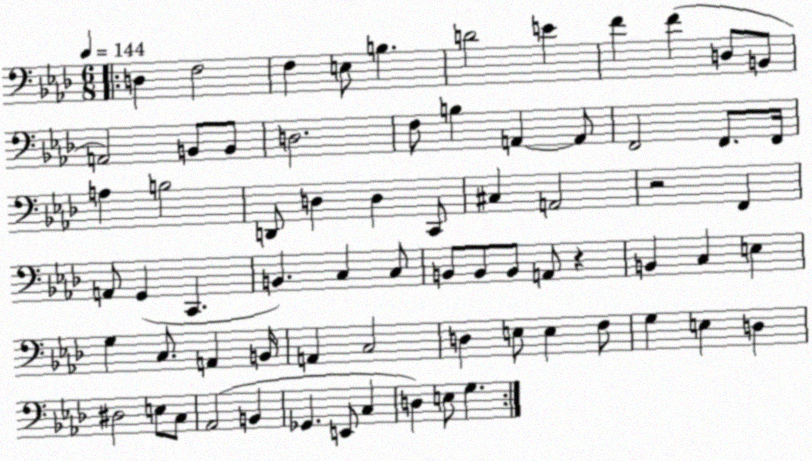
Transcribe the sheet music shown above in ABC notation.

X:1
T:
M:6/8
L:1/8
Q:1/4=144
K:Ab clef=bass
|: =D,2 F,4 | F,2 =E, =B,3 | =D4 =E2 | F2 (F2 =D, =B,, |
=A,,4) =B,, =B,, | =D,6 | F, =B,2 =A,,2- =A,, | F,,4 F,,3/2 F,,/2 |
=A,2 =B,4 | =D,, =D,2 =D,2 C,, | ^C,2 =A,,4 | z4 F,,2 |
=A,, (G,,2 C,,3 | =B,,3) C,2 C, | =B,, =B,, =B,, =A,, z2 | =B,,2 C,2 =E,2 |
G,2 C,3/2 =A,,2 =B,,/2 | =A,,2 C,4 | =D,2 =E, =E,2 F, | G,2 =E,2 =D,2 |
^D,4 =E, C, | (A,,4 =B,,2 | _G,,3 =E,, C,2 | =D,2) =E, G,3 :|